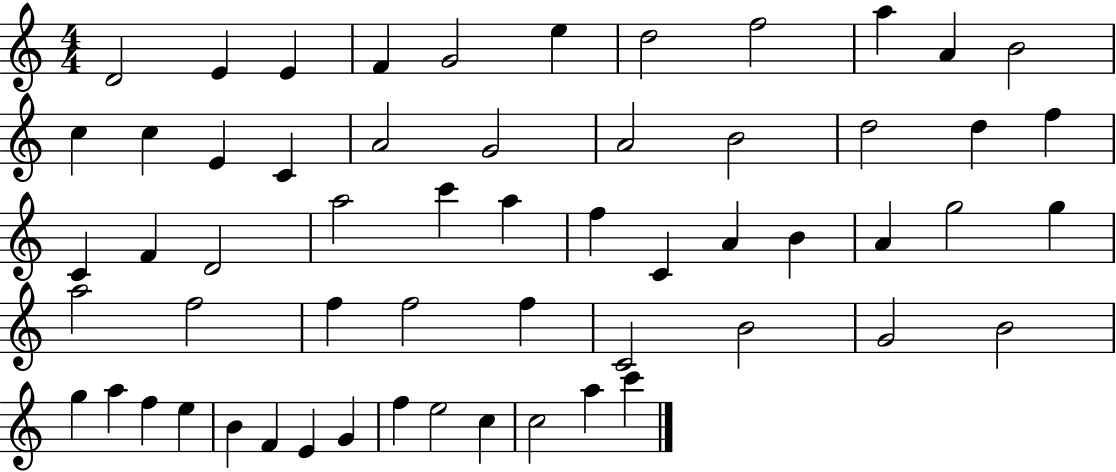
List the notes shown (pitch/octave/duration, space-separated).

D4/h E4/q E4/q F4/q G4/h E5/q D5/h F5/h A5/q A4/q B4/h C5/q C5/q E4/q C4/q A4/h G4/h A4/h B4/h D5/h D5/q F5/q C4/q F4/q D4/h A5/h C6/q A5/q F5/q C4/q A4/q B4/q A4/q G5/h G5/q A5/h F5/h F5/q F5/h F5/q C4/h B4/h G4/h B4/h G5/q A5/q F5/q E5/q B4/q F4/q E4/q G4/q F5/q E5/h C5/q C5/h A5/q C6/q